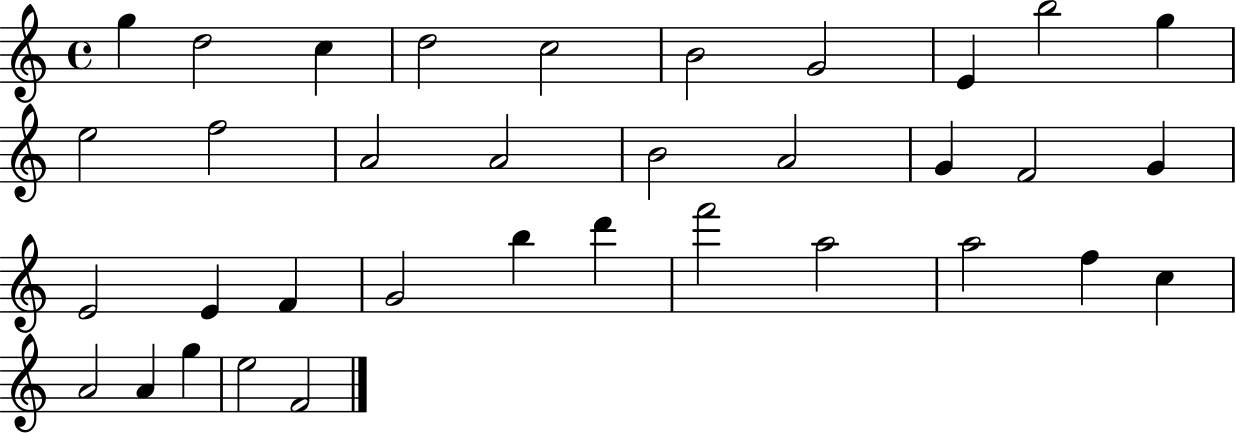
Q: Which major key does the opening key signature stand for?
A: C major